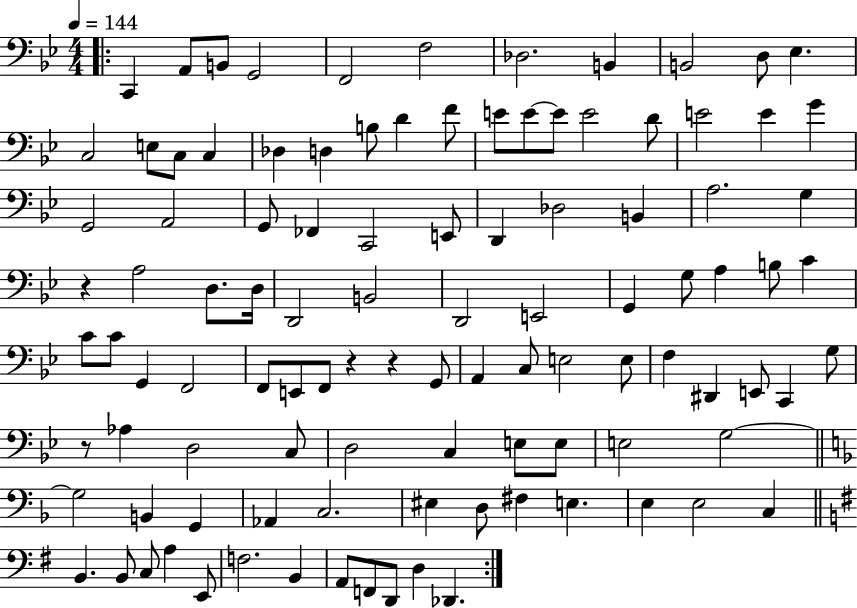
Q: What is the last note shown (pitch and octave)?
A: Db2